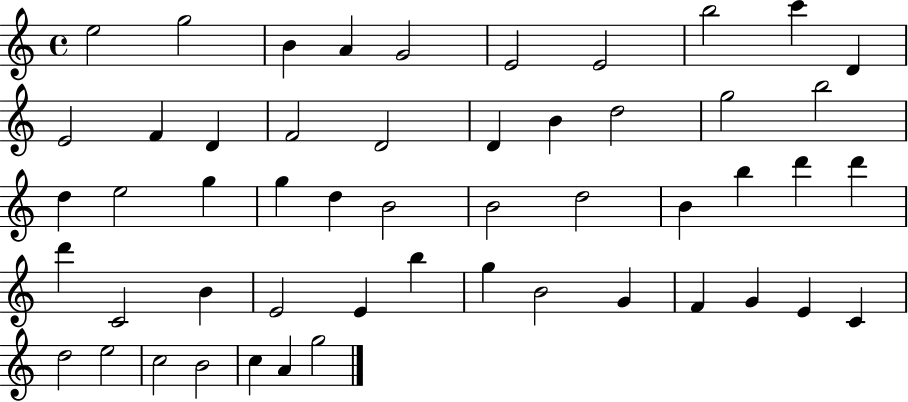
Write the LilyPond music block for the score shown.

{
  \clef treble
  \time 4/4
  \defaultTimeSignature
  \key c \major
  e''2 g''2 | b'4 a'4 g'2 | e'2 e'2 | b''2 c'''4 d'4 | \break e'2 f'4 d'4 | f'2 d'2 | d'4 b'4 d''2 | g''2 b''2 | \break d''4 e''2 g''4 | g''4 d''4 b'2 | b'2 d''2 | b'4 b''4 d'''4 d'''4 | \break d'''4 c'2 b'4 | e'2 e'4 b''4 | g''4 b'2 g'4 | f'4 g'4 e'4 c'4 | \break d''2 e''2 | c''2 b'2 | c''4 a'4 g''2 | \bar "|."
}